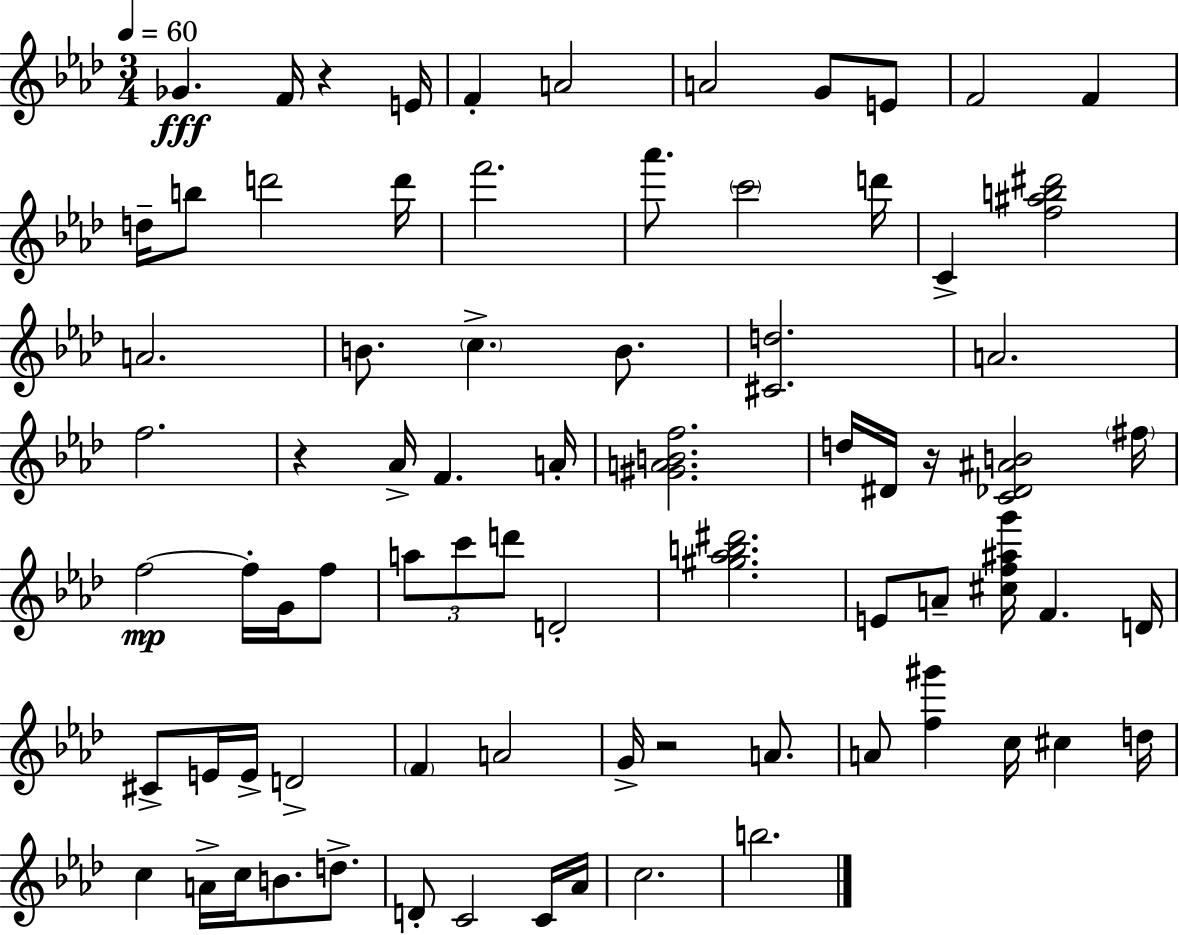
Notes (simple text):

Gb4/q. F4/s R/q E4/s F4/q A4/h A4/h G4/e E4/e F4/h F4/q D5/s B5/e D6/h D6/s F6/h. Ab6/e. C6/h D6/s C4/q [F5,A#5,B5,D#6]/h A4/h. B4/e. C5/q. B4/e. [C#4,D5]/h. A4/h. F5/h. R/q Ab4/s F4/q. A4/s [G#4,A4,B4,F5]/h. D5/s D#4/s R/s [C4,Db4,A#4,B4]/h F#5/s F5/h F5/s G4/s F5/e 3(A5/e C6/e D6/e) D4/h [G#5,Ab5,B5,D#6]/h. E4/e A4/e [C#5,F5,A#5,G6]/s F4/q. D4/s C#4/e E4/s E4/s D4/h F4/q A4/h G4/s R/h A4/e. A4/e [F5,G#6]/q C5/s C#5/q D5/s C5/q A4/s C5/s B4/e. D5/e. D4/e C4/h C4/s Ab4/s C5/h. B5/h.